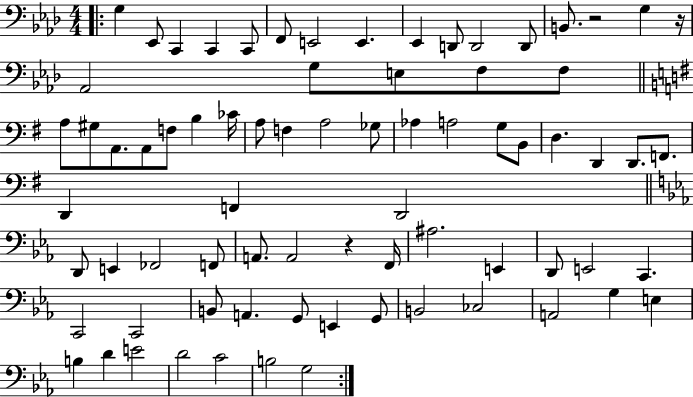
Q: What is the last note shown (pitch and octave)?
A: G3